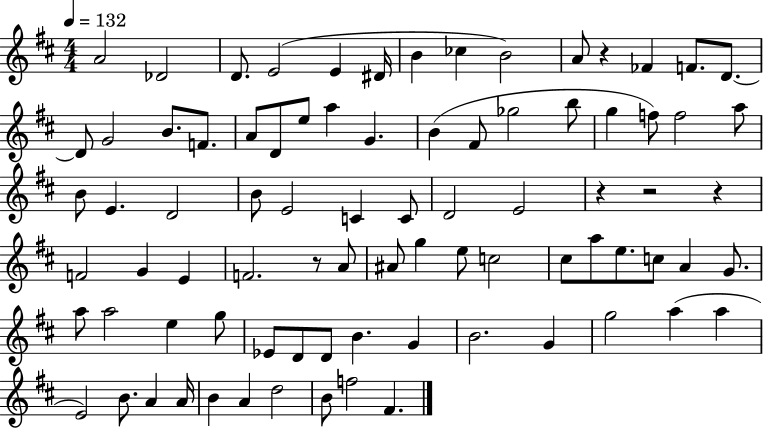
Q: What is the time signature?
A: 4/4